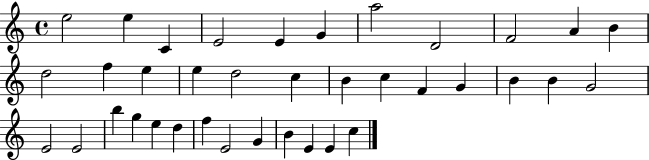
{
  \clef treble
  \time 4/4
  \defaultTimeSignature
  \key c \major
  e''2 e''4 c'4 | e'2 e'4 g'4 | a''2 d'2 | f'2 a'4 b'4 | \break d''2 f''4 e''4 | e''4 d''2 c''4 | b'4 c''4 f'4 g'4 | b'4 b'4 g'2 | \break e'2 e'2 | b''4 g''4 e''4 d''4 | f''4 e'2 g'4 | b'4 e'4 e'4 c''4 | \break \bar "|."
}